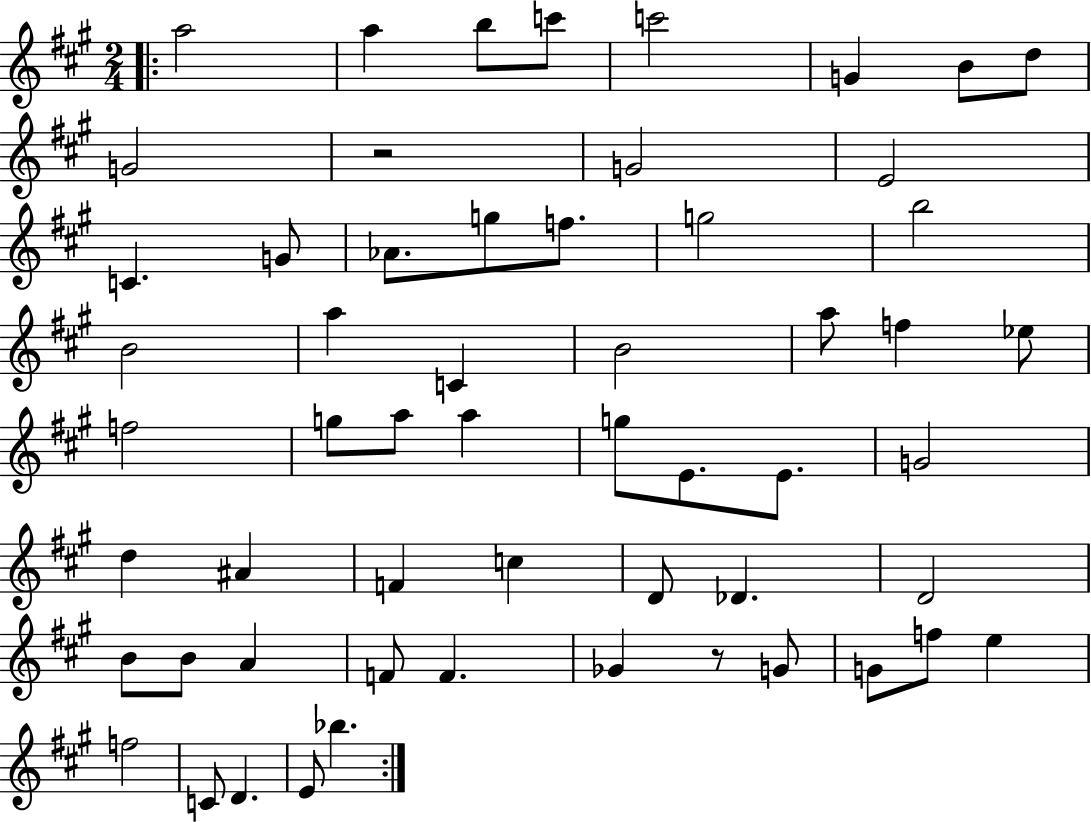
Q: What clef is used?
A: treble